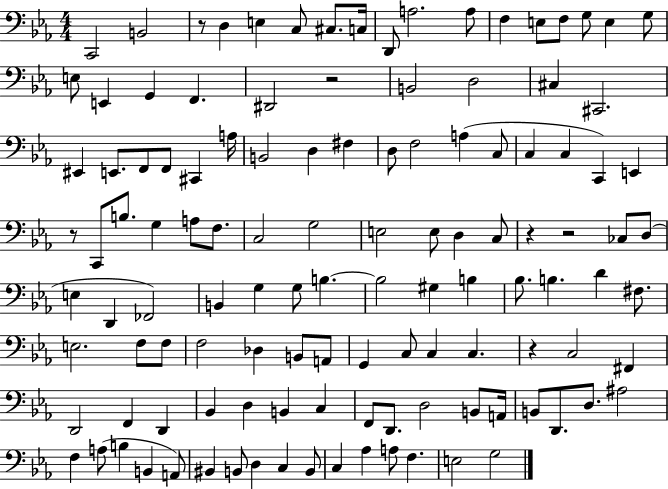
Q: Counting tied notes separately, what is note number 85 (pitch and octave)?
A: D2